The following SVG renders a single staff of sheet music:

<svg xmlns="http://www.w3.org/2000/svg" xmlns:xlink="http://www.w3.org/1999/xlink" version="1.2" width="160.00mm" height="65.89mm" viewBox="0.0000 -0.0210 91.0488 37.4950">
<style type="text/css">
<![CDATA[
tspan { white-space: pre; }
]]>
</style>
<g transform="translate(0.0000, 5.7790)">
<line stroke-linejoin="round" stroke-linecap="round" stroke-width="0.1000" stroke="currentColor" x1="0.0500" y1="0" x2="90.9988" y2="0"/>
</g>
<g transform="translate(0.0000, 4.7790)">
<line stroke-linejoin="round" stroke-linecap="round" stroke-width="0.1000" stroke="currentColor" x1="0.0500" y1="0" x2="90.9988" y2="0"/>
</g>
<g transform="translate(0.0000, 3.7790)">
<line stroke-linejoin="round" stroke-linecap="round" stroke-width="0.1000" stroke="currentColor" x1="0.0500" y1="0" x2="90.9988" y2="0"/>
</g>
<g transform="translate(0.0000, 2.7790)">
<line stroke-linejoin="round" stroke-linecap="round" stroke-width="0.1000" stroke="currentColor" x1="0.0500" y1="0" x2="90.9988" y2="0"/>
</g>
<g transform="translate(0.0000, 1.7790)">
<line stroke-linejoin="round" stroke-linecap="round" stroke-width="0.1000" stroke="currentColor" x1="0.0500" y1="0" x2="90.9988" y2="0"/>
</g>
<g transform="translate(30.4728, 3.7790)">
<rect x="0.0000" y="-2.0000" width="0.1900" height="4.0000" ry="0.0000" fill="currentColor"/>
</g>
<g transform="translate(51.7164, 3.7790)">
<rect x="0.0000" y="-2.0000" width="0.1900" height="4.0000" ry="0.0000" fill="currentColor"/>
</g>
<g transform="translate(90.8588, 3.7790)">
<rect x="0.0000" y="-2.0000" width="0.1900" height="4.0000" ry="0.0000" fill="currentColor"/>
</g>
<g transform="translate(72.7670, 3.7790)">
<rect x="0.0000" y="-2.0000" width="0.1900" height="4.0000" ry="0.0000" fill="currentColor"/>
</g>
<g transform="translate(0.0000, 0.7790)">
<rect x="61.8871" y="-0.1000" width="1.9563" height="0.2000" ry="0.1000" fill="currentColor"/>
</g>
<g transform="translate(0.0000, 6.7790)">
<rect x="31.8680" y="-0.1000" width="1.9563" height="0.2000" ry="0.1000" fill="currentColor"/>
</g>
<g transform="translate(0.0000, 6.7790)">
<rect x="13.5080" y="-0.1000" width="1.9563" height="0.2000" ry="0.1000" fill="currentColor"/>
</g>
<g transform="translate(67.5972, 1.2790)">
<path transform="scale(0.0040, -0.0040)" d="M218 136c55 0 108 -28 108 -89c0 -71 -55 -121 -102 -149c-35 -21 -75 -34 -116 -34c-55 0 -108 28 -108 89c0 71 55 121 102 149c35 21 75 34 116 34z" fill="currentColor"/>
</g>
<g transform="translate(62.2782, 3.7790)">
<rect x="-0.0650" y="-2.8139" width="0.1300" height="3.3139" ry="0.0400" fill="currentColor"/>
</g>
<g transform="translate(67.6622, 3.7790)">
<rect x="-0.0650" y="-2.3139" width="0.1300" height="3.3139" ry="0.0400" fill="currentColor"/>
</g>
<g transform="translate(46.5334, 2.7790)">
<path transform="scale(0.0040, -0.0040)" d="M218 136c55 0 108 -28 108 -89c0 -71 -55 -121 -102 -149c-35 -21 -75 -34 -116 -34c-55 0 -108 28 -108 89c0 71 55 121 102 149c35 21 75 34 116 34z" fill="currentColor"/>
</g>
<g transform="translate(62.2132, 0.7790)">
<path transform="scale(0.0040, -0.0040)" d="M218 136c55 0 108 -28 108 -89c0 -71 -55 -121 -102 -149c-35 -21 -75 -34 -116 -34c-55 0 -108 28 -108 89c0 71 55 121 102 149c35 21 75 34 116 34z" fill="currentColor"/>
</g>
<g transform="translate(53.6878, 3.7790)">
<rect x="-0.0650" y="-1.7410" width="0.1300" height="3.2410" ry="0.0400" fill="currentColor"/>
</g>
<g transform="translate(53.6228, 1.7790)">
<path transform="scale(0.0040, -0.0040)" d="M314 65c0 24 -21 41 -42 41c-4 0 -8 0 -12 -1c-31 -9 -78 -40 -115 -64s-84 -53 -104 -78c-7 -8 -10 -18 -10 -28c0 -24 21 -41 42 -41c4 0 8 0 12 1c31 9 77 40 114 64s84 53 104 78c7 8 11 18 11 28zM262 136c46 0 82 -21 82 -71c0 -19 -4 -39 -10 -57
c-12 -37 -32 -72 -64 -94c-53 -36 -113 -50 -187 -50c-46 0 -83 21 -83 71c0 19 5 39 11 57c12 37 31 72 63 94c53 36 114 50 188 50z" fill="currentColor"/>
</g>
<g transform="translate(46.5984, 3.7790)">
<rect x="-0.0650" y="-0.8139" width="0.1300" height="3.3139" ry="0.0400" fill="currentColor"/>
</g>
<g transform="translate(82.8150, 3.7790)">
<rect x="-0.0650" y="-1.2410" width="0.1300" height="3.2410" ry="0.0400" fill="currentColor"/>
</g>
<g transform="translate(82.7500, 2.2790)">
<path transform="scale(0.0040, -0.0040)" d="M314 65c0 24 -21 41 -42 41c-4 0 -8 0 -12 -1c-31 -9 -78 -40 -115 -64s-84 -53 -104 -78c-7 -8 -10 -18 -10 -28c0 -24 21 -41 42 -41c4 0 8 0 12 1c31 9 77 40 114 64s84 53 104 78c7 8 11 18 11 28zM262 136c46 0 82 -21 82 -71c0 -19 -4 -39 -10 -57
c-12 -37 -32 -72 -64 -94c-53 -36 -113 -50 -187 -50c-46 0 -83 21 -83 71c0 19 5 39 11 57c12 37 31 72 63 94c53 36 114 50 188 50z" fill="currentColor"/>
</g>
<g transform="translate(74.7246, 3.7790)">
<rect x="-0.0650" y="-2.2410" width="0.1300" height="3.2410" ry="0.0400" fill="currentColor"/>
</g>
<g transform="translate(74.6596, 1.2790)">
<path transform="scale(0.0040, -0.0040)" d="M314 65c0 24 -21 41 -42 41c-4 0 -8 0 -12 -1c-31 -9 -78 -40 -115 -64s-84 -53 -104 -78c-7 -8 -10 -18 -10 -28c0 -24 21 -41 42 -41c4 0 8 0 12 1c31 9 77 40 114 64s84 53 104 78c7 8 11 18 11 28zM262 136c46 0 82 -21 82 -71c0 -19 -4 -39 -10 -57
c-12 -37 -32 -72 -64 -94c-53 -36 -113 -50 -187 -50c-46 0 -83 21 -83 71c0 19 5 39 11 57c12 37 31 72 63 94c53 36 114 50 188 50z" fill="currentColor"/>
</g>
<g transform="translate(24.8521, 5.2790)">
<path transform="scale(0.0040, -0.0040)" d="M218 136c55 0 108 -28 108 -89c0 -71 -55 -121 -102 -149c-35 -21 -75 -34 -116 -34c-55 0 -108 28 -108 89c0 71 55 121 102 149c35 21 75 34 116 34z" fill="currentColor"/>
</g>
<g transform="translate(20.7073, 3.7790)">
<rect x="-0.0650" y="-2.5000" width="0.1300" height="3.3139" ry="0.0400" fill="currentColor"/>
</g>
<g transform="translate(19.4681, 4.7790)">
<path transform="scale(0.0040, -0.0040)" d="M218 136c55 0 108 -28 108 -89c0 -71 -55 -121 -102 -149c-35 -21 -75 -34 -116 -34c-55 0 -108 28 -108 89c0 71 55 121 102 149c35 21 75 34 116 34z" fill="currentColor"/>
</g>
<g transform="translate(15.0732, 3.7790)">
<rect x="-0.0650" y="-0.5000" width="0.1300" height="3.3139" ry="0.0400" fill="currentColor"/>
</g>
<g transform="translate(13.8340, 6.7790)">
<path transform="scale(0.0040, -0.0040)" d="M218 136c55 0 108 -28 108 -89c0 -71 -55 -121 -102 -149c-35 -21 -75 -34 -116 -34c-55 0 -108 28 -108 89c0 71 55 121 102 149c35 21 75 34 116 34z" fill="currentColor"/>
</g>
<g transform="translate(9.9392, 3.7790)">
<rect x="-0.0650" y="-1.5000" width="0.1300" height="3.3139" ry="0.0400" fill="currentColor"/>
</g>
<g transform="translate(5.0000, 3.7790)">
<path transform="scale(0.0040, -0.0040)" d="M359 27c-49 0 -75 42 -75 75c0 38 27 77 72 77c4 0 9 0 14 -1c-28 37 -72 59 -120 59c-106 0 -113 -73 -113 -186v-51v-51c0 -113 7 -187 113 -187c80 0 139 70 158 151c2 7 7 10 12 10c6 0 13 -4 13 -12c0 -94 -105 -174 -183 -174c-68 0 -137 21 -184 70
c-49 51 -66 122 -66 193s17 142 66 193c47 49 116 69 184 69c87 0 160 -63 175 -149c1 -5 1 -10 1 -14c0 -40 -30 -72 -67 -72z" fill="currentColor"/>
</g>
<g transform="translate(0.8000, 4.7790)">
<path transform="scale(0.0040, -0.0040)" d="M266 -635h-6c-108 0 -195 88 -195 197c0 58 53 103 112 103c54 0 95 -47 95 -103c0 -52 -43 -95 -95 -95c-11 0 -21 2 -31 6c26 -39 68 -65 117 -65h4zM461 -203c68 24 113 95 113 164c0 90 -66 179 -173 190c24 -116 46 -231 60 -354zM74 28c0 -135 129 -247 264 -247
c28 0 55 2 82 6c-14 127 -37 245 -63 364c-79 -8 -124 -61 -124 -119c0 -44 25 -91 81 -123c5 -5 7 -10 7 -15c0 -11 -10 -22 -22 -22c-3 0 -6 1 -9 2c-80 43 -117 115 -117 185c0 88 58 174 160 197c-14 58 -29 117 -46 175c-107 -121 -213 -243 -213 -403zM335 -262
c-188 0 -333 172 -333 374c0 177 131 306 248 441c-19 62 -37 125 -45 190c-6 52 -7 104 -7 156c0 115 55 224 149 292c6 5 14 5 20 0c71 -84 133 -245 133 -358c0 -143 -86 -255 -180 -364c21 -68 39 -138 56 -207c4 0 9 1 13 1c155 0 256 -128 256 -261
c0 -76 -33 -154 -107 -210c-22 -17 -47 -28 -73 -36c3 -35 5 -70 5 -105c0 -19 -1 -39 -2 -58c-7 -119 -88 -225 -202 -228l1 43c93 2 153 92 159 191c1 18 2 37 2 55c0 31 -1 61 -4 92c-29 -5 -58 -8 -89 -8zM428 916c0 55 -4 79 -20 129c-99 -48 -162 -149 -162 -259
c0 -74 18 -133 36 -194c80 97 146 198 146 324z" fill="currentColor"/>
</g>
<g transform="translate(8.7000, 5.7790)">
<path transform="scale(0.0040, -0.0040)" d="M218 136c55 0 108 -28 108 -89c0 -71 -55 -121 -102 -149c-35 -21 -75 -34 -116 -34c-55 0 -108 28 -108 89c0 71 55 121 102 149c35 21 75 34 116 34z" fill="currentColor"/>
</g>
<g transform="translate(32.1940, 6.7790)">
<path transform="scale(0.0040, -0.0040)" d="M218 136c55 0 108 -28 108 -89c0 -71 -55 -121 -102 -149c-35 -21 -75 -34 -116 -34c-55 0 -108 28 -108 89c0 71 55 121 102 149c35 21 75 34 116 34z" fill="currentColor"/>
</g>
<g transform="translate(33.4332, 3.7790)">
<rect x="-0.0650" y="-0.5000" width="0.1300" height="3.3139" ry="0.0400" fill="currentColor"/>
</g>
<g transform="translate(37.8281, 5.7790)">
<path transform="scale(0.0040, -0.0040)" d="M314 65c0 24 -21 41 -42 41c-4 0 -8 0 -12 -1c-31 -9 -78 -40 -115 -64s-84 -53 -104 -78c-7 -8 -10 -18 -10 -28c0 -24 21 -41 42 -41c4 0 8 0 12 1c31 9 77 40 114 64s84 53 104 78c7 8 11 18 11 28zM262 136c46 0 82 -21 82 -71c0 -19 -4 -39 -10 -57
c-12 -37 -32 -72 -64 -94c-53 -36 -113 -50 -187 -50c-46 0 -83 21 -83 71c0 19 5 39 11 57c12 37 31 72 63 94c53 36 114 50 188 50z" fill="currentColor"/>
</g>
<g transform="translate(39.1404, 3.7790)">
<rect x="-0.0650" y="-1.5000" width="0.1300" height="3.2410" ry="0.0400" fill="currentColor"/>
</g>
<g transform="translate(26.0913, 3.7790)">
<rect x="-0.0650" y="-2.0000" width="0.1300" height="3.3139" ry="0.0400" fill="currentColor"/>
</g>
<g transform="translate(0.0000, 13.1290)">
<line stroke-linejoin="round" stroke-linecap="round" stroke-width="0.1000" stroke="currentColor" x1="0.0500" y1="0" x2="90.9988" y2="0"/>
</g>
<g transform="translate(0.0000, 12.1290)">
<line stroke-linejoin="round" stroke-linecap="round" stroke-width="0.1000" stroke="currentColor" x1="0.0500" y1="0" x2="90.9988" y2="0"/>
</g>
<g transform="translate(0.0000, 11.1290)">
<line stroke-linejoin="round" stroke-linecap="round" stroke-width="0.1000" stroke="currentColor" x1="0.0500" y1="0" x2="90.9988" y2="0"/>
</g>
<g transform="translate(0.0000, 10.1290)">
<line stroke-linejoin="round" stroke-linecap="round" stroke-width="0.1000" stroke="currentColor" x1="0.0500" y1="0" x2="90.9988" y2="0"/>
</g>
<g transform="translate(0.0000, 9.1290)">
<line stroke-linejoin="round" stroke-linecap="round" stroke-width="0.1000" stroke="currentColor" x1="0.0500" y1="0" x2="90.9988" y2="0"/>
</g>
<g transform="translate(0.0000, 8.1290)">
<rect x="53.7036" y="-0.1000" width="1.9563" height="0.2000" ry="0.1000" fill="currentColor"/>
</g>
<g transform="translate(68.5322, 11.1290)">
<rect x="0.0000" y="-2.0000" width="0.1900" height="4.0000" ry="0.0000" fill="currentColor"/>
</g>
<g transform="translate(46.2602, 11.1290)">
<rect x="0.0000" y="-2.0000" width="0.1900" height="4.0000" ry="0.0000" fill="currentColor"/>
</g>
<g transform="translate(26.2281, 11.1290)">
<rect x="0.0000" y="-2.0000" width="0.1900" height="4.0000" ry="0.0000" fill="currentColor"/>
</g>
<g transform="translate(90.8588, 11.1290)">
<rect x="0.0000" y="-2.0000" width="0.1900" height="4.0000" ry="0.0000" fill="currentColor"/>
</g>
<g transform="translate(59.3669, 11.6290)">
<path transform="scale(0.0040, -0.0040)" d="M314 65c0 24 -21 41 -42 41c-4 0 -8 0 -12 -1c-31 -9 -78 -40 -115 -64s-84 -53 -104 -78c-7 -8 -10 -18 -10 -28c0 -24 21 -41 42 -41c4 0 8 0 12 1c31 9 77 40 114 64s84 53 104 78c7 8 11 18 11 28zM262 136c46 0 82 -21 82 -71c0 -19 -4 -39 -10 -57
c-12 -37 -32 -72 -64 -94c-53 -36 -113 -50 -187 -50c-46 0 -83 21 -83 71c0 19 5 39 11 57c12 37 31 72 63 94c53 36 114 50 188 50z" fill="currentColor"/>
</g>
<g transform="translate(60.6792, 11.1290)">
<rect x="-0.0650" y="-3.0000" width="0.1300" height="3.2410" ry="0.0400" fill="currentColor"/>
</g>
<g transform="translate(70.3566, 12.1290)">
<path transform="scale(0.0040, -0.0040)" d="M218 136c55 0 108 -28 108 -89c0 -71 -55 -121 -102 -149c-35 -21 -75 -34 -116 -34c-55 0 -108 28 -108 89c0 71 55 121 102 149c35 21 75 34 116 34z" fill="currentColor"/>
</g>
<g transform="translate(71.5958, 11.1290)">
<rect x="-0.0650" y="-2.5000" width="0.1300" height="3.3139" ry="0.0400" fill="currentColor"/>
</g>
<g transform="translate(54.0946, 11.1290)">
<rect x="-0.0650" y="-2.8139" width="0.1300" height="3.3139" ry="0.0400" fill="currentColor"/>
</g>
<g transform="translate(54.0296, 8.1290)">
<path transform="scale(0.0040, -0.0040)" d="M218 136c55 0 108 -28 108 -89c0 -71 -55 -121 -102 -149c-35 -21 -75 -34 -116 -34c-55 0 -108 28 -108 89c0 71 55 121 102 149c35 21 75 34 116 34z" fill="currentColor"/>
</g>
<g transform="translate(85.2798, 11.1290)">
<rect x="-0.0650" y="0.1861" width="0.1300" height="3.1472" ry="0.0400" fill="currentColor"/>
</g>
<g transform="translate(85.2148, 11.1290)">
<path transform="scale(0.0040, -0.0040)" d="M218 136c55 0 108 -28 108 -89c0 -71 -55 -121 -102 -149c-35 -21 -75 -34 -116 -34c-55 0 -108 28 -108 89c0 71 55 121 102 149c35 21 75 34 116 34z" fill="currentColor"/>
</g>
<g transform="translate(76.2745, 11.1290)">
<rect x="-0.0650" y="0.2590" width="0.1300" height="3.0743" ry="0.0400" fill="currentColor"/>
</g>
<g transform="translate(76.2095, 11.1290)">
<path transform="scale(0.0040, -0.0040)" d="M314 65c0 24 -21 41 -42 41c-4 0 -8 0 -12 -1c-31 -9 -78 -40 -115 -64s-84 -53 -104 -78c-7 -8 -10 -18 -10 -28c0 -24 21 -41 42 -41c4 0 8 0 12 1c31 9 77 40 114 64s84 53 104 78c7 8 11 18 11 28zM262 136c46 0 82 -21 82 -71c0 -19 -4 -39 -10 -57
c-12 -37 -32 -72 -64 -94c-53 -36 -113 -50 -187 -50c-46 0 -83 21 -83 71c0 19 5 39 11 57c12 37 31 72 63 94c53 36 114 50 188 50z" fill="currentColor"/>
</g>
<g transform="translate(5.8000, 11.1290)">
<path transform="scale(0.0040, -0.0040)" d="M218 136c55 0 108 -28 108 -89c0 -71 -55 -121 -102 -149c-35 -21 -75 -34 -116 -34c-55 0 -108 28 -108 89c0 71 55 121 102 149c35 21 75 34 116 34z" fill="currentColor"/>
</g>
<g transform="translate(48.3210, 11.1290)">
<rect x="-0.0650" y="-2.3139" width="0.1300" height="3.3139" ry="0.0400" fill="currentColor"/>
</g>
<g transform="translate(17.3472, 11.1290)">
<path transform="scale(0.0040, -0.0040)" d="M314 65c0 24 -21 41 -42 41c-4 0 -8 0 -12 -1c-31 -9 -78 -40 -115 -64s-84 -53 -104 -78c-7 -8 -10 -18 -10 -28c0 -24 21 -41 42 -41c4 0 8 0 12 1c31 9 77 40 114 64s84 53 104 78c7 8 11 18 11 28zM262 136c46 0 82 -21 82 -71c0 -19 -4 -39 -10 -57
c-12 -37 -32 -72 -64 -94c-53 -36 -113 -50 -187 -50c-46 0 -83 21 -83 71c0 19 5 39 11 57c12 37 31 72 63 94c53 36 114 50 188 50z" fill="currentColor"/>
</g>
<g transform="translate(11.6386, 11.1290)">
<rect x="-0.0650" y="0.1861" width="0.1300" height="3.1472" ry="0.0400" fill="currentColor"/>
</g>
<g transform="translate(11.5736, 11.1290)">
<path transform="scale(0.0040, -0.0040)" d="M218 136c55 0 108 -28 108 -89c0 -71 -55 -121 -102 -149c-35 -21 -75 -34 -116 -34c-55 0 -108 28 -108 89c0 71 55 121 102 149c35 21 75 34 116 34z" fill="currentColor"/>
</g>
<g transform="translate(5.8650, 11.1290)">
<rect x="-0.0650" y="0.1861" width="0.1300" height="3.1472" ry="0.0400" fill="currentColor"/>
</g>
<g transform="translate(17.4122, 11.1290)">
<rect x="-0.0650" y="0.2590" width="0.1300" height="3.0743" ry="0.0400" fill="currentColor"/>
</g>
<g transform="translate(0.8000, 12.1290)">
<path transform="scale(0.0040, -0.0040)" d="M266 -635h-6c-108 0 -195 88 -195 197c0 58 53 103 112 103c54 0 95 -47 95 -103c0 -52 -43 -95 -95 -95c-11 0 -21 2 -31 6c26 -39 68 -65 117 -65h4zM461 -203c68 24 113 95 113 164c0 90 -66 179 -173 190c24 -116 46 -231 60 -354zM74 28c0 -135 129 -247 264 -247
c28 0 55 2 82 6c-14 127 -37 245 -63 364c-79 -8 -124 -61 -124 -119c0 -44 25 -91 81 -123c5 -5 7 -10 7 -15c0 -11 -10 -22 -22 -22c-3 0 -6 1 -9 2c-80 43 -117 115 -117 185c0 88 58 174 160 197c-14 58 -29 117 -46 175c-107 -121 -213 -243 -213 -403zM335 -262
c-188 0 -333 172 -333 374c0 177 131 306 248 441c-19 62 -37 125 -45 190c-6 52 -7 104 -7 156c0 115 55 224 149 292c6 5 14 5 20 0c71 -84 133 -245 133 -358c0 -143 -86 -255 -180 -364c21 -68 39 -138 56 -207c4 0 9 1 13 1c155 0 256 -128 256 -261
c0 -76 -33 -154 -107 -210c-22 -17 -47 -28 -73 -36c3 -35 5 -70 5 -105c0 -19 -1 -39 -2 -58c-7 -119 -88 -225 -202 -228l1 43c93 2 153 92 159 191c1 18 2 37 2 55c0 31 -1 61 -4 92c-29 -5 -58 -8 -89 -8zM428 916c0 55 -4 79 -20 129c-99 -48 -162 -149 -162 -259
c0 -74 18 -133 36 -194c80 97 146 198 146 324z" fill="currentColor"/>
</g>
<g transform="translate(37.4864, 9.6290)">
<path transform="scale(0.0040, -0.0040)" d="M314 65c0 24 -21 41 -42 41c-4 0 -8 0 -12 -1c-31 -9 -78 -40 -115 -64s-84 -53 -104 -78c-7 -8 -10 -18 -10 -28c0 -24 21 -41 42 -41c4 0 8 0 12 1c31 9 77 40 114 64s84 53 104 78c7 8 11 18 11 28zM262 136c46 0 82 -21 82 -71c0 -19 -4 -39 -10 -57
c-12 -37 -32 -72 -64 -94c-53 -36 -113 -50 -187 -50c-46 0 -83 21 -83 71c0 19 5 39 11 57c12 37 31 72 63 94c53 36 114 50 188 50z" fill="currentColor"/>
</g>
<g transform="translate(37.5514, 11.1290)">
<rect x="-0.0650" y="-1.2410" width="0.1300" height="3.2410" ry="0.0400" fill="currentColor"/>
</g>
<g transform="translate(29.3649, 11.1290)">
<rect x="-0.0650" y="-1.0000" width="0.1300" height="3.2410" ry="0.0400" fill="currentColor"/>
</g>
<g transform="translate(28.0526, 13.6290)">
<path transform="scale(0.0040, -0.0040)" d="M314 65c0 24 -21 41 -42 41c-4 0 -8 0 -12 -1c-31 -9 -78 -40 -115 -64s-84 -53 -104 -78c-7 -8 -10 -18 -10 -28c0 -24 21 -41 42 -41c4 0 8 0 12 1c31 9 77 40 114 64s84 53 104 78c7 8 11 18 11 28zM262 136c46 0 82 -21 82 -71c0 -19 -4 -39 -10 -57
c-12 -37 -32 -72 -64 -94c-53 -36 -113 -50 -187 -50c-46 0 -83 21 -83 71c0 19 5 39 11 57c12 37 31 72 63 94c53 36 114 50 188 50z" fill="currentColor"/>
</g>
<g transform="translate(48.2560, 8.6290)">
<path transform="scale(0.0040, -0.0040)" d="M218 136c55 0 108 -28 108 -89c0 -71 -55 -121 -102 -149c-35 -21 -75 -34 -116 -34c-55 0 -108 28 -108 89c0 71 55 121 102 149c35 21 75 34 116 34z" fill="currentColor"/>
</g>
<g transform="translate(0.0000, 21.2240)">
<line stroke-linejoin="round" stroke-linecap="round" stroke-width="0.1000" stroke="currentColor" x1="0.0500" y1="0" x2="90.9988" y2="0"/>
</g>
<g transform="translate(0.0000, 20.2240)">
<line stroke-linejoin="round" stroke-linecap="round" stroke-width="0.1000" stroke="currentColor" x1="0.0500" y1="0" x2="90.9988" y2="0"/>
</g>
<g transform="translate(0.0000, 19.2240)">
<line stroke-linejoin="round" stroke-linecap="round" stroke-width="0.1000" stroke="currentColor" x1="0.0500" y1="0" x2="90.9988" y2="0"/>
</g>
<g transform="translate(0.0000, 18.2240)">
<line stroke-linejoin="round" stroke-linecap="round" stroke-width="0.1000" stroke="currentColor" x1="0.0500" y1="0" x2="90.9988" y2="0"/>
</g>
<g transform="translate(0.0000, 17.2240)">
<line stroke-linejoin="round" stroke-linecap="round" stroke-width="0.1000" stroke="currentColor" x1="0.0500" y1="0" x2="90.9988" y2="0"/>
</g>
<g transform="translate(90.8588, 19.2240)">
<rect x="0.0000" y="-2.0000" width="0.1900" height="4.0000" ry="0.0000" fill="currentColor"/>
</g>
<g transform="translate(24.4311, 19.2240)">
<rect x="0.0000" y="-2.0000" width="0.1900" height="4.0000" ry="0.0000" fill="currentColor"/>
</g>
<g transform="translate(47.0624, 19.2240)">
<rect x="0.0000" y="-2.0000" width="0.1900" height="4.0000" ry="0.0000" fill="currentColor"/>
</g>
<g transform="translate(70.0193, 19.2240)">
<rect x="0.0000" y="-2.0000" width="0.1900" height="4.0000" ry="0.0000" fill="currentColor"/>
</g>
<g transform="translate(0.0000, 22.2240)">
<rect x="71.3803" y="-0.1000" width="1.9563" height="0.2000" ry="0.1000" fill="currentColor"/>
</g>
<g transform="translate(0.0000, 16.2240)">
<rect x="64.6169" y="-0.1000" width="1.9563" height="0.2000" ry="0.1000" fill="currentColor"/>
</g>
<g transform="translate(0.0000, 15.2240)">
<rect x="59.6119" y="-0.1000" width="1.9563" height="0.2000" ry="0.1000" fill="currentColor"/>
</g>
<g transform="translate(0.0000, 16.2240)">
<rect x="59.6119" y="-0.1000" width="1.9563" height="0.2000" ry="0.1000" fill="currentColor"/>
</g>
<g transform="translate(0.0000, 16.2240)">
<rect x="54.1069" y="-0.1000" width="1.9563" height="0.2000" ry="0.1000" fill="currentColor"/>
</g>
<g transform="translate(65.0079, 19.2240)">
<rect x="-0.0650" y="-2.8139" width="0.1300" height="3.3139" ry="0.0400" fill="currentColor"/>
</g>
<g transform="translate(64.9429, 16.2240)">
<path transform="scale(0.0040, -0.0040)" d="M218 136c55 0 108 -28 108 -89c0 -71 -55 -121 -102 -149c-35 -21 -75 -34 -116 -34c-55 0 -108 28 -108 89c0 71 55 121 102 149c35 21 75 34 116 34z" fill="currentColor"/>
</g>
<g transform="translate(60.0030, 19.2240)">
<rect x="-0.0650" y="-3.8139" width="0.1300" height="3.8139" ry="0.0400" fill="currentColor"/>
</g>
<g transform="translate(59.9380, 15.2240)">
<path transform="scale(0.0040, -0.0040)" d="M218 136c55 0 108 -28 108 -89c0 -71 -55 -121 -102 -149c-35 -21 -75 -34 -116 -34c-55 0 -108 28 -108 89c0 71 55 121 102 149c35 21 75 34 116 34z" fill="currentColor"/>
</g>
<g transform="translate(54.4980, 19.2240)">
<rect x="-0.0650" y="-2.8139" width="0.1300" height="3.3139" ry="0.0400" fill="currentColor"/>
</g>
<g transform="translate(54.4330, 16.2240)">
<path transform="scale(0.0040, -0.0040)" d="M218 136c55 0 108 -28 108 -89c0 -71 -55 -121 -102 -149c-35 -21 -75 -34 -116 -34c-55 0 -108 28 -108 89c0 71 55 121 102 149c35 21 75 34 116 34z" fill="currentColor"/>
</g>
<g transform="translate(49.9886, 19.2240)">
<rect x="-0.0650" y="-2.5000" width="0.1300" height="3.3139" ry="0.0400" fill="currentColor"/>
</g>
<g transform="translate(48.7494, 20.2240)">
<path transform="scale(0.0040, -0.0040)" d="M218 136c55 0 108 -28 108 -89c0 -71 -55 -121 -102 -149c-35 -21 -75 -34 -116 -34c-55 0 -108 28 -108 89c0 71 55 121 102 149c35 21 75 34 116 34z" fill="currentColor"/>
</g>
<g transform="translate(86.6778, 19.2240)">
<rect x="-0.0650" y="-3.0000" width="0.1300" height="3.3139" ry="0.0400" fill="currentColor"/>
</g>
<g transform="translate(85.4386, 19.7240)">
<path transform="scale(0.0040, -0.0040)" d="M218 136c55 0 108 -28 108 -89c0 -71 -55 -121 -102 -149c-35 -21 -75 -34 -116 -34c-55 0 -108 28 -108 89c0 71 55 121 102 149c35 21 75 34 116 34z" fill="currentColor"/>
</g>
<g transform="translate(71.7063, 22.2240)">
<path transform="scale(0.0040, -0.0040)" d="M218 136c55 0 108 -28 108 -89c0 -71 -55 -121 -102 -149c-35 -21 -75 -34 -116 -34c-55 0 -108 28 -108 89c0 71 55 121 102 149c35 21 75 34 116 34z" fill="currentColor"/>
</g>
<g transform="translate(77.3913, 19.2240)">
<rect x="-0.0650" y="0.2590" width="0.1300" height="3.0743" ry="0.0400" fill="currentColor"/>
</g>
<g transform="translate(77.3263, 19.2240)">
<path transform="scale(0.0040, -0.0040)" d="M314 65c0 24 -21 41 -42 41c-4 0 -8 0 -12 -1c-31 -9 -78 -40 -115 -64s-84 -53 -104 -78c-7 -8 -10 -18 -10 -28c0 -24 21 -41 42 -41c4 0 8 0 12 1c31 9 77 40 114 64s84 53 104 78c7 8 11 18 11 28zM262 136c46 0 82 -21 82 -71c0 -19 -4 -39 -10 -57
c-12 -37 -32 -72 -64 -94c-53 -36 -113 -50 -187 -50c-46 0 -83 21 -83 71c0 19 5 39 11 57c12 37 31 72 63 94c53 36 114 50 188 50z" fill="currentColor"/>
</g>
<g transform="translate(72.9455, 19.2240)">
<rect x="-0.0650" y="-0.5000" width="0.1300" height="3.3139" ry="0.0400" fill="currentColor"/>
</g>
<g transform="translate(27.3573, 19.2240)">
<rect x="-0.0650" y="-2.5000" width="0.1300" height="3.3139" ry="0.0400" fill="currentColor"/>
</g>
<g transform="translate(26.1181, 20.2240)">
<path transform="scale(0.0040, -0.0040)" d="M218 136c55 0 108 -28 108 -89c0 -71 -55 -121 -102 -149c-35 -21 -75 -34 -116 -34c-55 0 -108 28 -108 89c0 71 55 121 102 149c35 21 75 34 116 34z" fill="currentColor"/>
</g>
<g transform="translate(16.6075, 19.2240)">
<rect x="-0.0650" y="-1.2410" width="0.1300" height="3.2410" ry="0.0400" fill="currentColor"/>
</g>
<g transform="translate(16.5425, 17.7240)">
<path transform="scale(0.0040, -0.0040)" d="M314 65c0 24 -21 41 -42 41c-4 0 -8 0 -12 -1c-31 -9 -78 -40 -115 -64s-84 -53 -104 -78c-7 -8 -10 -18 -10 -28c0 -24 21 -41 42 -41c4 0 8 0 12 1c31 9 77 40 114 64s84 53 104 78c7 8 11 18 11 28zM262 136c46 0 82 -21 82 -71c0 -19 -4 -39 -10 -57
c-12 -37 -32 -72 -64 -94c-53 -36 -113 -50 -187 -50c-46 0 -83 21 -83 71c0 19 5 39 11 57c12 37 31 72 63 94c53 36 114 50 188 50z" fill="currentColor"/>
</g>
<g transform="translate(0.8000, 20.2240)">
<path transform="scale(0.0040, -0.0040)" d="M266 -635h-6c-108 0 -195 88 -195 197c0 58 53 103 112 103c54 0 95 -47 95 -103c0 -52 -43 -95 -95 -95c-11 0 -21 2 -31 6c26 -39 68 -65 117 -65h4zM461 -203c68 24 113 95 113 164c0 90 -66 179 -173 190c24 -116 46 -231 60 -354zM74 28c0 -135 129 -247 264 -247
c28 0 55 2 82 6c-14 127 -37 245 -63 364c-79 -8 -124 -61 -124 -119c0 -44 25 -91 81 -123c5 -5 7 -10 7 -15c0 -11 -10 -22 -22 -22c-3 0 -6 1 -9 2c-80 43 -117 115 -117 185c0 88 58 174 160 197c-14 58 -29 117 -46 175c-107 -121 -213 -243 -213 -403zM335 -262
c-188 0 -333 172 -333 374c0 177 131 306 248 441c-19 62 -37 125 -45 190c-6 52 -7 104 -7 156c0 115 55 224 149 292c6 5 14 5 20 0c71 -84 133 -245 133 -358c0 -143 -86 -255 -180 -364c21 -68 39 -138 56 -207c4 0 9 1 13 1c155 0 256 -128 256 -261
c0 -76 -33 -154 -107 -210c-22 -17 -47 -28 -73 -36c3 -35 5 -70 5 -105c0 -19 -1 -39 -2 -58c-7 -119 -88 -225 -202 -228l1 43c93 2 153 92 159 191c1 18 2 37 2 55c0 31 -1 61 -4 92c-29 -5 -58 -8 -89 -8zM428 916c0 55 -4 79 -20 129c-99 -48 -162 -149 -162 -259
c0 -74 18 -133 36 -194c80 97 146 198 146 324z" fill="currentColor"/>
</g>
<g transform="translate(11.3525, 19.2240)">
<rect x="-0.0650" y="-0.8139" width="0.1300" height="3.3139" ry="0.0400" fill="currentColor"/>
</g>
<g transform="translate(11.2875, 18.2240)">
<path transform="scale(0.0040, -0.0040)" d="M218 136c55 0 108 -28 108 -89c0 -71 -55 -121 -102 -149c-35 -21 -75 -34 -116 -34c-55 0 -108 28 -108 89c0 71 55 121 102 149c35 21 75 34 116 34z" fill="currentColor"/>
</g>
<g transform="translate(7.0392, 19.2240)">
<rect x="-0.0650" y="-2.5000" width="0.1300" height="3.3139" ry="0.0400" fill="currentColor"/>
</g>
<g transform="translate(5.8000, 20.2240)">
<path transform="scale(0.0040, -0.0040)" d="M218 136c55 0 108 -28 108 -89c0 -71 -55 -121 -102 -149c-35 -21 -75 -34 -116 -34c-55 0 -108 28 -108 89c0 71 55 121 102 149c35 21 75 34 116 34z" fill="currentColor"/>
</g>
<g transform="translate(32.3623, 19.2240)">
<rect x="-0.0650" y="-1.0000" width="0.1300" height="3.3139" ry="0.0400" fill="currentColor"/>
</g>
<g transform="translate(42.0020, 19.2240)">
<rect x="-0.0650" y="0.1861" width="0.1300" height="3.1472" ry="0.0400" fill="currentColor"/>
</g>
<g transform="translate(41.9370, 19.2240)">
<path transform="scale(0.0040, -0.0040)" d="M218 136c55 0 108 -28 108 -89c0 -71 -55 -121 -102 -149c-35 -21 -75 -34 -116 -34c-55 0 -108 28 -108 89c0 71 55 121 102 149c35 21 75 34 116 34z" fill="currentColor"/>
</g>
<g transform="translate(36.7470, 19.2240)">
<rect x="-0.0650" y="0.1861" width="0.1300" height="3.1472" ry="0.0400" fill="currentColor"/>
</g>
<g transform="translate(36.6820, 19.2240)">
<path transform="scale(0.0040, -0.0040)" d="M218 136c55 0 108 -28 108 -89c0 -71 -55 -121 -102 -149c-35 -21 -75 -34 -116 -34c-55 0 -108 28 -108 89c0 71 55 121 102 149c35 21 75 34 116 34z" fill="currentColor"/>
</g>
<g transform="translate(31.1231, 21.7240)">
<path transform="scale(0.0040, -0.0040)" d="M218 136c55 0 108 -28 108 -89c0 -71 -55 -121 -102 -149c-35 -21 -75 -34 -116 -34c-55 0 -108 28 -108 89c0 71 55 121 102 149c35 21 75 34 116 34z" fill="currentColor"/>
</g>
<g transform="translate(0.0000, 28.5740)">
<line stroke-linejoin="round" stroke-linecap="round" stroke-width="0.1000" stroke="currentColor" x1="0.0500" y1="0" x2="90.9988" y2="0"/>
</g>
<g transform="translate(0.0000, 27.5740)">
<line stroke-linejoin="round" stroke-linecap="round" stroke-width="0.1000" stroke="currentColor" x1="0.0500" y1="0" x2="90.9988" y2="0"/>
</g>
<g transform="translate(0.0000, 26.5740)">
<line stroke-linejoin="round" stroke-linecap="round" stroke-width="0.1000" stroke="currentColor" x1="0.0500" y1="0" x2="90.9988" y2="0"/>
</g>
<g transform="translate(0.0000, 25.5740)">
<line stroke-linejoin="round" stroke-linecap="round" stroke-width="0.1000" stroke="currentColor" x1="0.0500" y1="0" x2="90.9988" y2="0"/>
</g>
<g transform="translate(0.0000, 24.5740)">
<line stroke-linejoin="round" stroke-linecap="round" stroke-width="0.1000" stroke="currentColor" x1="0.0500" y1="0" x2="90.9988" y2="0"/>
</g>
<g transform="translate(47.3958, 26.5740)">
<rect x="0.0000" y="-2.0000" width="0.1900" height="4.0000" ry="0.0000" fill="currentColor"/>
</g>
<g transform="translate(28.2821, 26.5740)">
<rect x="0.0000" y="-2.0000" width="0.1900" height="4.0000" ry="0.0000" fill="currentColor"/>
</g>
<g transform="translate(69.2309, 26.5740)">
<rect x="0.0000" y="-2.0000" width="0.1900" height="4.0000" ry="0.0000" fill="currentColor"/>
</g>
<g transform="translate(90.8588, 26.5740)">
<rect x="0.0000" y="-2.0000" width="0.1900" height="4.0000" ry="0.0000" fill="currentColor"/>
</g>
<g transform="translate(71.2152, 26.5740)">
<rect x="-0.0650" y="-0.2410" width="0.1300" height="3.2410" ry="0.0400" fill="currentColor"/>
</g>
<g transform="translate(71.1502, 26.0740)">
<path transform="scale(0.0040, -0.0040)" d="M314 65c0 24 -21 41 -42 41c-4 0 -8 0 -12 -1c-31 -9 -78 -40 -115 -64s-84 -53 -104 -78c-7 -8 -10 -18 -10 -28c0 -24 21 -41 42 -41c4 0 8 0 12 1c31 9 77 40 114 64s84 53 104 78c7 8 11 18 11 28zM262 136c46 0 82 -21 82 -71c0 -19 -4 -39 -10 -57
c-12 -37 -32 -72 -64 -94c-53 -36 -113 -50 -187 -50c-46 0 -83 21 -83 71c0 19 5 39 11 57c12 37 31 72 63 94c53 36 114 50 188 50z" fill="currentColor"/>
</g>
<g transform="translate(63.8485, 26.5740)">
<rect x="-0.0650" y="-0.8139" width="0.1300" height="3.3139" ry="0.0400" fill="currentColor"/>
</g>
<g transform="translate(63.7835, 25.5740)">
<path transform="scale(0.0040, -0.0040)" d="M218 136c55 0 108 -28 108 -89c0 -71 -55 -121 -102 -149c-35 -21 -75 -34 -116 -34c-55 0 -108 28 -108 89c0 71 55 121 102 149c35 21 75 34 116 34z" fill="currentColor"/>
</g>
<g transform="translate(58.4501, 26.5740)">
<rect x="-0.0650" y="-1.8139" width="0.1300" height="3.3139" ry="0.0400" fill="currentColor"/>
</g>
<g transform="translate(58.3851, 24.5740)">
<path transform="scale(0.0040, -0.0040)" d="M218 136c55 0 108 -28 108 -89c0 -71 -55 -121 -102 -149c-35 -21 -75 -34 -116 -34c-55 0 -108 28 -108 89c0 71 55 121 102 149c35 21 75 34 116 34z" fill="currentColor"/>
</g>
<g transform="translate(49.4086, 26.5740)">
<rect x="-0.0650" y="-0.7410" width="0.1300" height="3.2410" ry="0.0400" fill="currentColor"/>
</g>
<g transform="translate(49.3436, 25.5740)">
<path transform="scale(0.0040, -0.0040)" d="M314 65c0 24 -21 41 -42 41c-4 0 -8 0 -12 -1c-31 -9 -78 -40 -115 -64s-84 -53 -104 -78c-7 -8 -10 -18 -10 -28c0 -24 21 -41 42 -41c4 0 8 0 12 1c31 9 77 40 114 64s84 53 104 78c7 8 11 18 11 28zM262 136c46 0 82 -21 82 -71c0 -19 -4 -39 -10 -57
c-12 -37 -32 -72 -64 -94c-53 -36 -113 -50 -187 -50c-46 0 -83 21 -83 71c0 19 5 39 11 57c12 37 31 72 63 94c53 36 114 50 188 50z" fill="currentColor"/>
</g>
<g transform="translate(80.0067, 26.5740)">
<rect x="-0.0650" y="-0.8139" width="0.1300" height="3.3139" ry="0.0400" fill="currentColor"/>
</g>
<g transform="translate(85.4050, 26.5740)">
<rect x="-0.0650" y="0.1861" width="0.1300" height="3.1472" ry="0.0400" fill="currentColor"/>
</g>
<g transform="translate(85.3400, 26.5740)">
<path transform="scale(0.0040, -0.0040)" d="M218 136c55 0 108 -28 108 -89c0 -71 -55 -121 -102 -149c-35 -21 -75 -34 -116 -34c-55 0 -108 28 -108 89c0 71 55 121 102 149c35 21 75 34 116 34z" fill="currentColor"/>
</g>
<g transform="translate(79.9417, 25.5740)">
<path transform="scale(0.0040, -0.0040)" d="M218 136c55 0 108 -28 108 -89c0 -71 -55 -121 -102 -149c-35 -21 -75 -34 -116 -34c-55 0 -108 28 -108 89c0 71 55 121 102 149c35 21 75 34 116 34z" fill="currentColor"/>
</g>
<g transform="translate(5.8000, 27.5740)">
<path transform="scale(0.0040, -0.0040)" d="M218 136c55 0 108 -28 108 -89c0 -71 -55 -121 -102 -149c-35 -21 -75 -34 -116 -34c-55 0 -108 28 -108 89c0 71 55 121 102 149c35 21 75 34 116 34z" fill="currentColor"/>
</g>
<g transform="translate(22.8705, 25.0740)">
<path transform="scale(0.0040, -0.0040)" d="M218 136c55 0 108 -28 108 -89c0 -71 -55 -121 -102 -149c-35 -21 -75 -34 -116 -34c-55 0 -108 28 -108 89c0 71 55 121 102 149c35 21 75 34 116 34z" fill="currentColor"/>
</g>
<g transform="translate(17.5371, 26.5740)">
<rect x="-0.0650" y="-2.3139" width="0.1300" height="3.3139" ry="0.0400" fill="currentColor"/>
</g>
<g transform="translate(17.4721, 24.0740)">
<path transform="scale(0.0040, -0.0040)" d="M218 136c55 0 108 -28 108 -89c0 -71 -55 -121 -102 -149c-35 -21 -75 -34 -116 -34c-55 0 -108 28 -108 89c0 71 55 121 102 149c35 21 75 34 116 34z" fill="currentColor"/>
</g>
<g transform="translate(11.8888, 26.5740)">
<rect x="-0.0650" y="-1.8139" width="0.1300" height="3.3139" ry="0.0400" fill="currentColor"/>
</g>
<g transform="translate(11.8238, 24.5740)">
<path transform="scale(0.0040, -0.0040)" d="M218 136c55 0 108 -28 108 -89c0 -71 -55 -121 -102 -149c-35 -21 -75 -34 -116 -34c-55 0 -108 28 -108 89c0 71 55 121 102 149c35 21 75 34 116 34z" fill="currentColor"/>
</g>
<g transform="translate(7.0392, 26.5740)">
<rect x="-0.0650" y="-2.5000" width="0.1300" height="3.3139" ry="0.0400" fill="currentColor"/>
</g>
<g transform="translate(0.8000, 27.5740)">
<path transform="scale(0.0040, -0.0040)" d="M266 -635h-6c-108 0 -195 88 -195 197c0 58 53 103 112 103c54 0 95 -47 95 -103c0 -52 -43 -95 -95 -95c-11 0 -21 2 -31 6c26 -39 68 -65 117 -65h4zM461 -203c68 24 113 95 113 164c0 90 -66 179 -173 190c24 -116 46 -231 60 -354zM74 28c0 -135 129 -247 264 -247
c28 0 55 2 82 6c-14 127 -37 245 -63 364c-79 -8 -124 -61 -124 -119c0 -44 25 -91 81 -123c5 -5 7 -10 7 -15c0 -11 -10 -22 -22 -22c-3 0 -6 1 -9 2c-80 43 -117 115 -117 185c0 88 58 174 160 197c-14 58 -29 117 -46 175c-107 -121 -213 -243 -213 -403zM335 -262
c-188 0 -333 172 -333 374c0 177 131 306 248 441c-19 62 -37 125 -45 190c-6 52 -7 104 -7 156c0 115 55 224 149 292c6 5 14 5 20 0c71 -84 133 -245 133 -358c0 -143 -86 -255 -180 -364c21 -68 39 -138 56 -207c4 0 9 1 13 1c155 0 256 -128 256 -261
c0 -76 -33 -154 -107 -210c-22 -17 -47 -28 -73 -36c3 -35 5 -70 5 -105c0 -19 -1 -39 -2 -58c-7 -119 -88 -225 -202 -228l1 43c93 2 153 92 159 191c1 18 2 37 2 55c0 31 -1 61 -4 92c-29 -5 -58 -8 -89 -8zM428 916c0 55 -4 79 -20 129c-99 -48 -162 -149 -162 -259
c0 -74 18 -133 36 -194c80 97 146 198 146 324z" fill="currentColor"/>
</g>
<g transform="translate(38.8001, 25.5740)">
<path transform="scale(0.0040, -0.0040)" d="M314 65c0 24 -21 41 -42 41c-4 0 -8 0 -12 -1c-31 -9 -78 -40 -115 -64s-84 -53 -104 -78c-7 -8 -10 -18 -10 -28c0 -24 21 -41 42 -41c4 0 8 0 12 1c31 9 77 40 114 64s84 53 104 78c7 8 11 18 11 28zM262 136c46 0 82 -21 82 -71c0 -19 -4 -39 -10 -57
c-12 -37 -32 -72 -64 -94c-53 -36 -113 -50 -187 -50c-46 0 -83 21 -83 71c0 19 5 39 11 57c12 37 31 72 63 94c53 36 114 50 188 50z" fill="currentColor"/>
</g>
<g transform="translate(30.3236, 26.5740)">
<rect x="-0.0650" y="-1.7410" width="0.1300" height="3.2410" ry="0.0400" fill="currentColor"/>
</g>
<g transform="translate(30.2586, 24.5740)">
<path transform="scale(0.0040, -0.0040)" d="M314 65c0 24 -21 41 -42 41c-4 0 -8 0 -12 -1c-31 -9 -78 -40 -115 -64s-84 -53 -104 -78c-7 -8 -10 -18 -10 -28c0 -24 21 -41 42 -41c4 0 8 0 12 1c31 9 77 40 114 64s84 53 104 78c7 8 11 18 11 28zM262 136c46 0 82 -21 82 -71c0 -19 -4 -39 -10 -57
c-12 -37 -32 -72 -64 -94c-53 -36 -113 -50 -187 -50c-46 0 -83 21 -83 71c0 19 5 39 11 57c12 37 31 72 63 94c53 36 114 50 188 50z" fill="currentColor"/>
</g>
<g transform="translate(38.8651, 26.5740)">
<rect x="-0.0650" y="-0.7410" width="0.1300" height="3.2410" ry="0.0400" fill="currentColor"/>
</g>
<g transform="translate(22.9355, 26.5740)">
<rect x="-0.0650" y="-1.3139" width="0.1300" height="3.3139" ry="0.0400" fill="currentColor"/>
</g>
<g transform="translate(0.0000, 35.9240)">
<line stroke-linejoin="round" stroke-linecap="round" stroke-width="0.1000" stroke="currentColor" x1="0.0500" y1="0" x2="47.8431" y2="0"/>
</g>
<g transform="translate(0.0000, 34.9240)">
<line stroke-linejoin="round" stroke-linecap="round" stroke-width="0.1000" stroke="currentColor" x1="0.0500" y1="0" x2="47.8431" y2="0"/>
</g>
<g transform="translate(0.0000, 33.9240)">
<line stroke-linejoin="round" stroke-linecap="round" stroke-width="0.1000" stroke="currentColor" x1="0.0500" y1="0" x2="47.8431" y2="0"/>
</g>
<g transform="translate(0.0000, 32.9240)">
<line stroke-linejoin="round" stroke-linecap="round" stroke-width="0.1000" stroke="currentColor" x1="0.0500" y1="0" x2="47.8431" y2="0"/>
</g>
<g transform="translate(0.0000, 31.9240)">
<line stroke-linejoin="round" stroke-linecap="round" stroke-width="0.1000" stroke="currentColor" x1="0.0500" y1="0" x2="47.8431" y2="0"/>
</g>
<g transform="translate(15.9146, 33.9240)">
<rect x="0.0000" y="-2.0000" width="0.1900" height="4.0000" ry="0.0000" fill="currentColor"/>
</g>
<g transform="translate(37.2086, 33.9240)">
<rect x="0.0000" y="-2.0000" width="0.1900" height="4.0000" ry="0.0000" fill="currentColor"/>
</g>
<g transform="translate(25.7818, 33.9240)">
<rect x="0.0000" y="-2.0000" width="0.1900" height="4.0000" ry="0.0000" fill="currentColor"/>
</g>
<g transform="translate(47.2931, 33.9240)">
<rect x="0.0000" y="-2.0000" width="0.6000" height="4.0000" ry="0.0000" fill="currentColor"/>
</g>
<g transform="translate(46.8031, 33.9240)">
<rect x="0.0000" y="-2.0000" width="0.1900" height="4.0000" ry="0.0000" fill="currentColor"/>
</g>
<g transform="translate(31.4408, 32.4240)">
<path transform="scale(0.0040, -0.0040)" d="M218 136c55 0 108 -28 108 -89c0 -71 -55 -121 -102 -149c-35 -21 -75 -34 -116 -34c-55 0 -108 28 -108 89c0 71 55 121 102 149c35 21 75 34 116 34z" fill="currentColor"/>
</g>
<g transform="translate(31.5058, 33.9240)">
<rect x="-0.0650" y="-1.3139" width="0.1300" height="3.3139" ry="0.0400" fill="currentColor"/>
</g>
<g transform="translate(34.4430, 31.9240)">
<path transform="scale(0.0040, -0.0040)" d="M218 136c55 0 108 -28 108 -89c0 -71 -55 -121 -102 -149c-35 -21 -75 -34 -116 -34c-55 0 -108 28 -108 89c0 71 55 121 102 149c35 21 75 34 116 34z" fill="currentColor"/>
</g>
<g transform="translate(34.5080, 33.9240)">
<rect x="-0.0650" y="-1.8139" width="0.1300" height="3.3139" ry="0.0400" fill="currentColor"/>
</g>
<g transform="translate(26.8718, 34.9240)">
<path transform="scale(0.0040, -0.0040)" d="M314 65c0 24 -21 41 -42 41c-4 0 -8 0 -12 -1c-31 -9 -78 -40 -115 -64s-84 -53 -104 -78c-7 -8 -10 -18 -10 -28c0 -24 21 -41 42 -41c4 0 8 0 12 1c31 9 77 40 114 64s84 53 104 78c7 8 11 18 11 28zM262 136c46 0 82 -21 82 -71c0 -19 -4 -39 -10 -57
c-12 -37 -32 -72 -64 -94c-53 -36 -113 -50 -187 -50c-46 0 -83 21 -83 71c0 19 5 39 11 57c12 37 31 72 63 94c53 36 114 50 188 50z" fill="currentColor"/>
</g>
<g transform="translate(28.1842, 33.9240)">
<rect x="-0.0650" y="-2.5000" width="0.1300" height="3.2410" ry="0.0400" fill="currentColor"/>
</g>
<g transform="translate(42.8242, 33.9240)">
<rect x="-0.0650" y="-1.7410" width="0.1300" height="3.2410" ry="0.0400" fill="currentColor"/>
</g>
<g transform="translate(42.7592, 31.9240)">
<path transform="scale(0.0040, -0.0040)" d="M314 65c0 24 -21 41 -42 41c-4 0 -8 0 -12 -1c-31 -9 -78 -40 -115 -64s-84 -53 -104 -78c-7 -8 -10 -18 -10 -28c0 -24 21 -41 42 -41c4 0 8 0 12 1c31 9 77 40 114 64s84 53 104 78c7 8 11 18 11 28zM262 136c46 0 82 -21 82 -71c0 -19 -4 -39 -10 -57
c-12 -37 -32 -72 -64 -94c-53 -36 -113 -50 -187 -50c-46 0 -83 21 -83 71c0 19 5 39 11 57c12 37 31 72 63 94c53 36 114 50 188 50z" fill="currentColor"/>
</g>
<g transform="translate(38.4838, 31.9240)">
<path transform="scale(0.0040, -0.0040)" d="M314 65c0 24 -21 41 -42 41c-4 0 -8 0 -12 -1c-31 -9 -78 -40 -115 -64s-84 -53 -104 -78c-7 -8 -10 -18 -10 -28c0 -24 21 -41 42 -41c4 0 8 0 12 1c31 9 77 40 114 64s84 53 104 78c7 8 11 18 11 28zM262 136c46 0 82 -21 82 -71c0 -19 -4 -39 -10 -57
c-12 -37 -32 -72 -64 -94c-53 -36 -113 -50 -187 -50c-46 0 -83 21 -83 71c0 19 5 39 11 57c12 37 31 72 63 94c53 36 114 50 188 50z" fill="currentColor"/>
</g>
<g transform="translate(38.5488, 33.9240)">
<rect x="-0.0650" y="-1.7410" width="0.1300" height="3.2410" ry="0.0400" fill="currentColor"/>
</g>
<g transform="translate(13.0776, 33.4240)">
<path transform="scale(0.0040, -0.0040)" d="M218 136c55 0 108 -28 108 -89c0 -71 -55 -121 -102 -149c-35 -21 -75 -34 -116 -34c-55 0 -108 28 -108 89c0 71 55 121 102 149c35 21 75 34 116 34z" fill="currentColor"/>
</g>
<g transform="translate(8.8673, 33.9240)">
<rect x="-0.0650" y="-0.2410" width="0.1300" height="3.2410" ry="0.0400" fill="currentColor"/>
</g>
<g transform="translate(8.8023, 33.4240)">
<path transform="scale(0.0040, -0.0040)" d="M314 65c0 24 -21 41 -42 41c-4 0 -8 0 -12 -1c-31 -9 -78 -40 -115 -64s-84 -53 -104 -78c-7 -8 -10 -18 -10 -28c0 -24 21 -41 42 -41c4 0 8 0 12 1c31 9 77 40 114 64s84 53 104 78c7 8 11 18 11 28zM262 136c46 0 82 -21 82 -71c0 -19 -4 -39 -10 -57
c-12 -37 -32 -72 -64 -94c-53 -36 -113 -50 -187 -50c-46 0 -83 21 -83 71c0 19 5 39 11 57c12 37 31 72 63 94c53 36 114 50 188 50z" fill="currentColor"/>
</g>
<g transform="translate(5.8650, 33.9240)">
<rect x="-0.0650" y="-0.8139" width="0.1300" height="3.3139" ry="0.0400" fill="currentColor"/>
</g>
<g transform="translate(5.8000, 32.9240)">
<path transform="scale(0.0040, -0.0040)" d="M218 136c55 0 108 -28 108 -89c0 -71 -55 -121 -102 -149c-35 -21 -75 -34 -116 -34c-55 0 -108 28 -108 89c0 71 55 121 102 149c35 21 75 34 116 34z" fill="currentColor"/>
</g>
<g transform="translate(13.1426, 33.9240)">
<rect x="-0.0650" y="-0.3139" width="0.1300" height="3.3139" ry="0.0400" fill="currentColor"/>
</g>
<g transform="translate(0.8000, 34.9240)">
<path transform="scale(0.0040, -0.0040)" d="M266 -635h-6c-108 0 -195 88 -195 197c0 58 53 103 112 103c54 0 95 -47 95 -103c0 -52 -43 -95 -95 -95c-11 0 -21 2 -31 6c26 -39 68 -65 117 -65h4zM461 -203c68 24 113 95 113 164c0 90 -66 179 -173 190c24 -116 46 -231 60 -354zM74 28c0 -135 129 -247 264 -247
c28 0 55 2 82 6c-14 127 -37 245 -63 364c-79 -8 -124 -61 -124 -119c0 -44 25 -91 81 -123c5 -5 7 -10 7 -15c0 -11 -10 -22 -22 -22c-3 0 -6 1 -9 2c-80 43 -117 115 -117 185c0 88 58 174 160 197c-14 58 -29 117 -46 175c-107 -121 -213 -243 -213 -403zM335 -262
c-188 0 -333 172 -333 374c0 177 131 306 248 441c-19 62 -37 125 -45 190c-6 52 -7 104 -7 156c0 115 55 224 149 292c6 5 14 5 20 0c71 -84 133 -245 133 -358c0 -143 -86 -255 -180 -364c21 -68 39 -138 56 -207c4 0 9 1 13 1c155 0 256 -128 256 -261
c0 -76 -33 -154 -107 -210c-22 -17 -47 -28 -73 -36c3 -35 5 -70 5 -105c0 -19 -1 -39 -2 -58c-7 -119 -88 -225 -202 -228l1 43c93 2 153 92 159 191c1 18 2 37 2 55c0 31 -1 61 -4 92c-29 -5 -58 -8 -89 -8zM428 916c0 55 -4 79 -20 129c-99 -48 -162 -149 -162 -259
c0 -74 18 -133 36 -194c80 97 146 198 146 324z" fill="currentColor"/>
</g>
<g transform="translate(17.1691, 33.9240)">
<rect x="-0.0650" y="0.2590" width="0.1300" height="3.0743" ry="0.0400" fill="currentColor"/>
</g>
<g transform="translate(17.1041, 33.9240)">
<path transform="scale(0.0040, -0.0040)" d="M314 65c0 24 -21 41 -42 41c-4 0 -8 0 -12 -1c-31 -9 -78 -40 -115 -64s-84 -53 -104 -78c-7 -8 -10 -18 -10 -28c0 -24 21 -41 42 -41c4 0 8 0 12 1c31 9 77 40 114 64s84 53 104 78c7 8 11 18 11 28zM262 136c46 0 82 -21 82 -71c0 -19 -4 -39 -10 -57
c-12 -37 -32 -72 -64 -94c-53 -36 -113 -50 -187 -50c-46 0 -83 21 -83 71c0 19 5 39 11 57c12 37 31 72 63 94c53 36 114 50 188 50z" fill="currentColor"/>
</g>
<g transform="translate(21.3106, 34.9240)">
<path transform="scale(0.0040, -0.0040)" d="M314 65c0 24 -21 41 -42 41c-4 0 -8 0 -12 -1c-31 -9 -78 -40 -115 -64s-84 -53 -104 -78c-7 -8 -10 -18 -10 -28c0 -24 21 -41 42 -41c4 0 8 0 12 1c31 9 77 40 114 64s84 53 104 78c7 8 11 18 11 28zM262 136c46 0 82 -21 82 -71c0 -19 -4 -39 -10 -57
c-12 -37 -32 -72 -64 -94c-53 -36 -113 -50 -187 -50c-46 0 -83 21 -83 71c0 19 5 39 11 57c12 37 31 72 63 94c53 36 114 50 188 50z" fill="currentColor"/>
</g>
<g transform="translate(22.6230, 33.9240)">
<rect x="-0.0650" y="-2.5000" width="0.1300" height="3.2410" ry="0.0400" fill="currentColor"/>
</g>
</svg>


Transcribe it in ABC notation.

X:1
T:
M:C
L:1/8
K:C
E2 C2 G2 F2 | C2 E4 d2 | f4 a2 g2 | g4 e4 |
B2 B2 B4 | D4 e4 | g2 a2 A4 | G2 B4 B2 |
G2 d2 e4 | G2 D2 B2 B2 | G2 a2 c'2 a2 | C2 B4 A2 |
G2 f2 g2 e2 | f4 d4 | d4 f2 d2 | c4 d2 B2 |
d2 c4 c2 | B4 G4 | G4 e2 f2 | f4 f4 |]